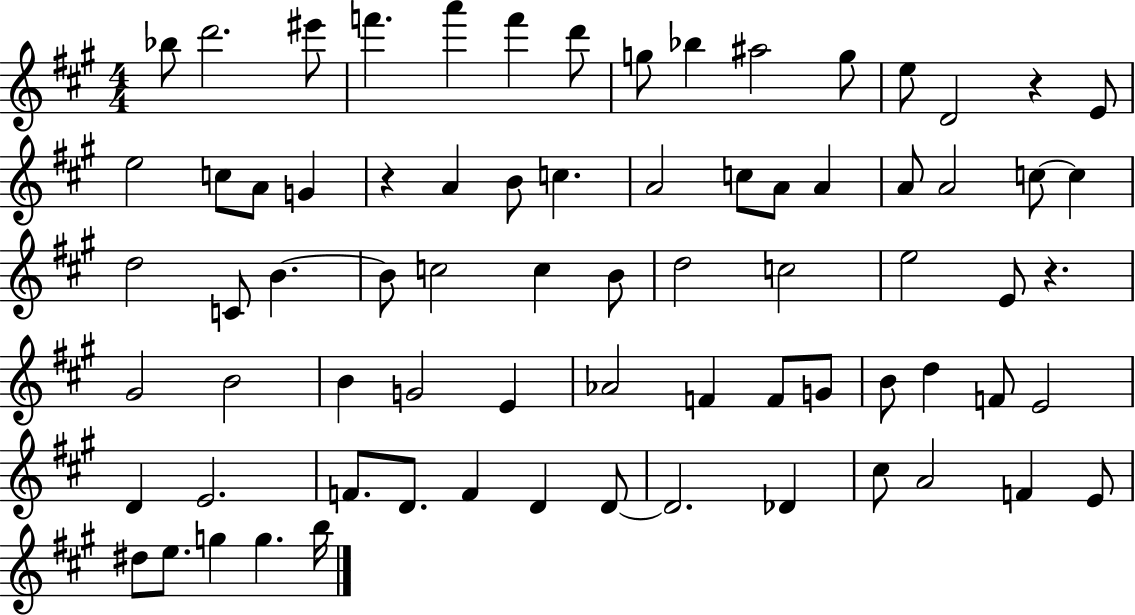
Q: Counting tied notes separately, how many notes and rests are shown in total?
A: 74